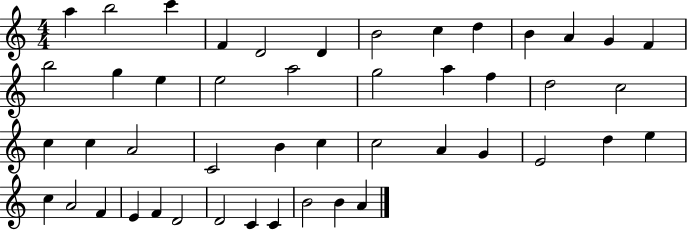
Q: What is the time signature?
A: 4/4